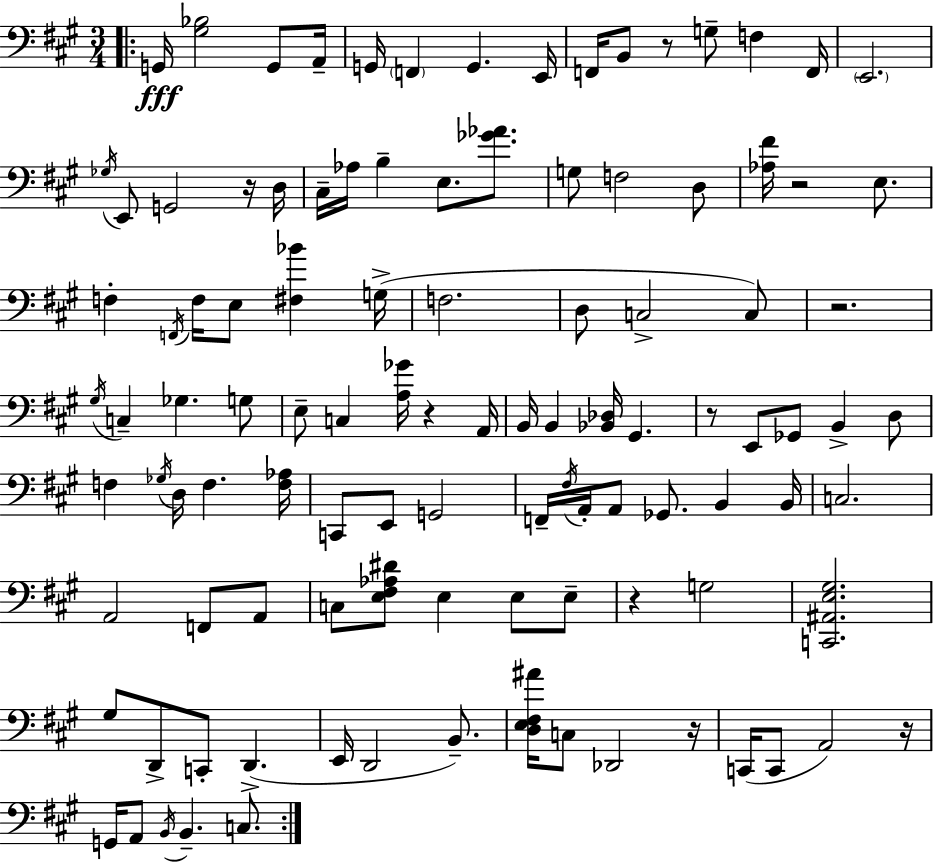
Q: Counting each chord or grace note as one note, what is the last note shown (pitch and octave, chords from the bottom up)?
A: C3